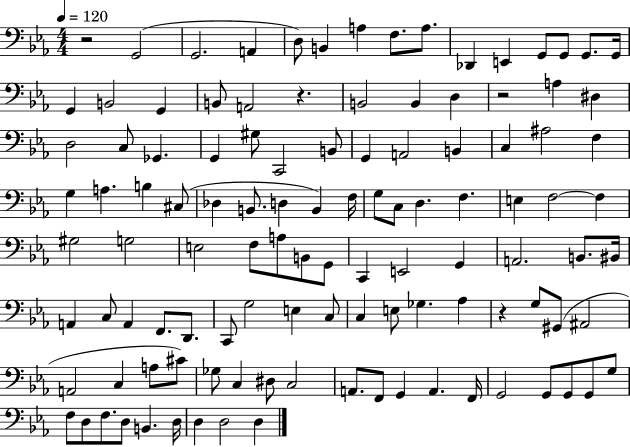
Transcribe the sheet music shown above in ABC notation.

X:1
T:
M:4/4
L:1/8
Q:1/4=120
K:Eb clef=bass
z4 (G,,4 | G,,6 =A,,2 | D,) =B,,2 =A,2 F,3/2 =A,3/2 | _D,,2 =E,,2 G,, G,, G,,3/2 G,,/2 |
G,,2 =B,,4 G,,2 | =B,, =A,,4 z3 | =B,,4 =B,,2 D,2 | z4 =A,2 ^D,2 |
D,4 C, _G,,3 | G,,2 ^G, C,,4 =B,, | G,,2 =A,,4 =B,,2 | C,2 ^A,4 F,2 |
G,2 =A,3 =B,2 (^C, | _D,2 =B,,3/2 =D,2 =B,,2) F,/2 | G, C, D,3 F,3 | =E,2 F,4- F,2 |
^G,4 =G,4 | =E,4 F, =A, =B,, G,, | C,,2 =E,,4 G,,2 | =A,,6 =B,,3/2 ^B,,/2 |
=A,,2 C, =A,,2 F,,3/2 D,,3/2 | C,, G,4 =E,2 C, | C,2 =E, _G,3 A,2 | z2 G, (^G,, ^A,,4 |
=A,,4 C,2 =A, ^C) | _G, C,2 ^D, C,4 | =A,,3/2 F,, G,,2 =A,,3 F,,/2 | G,,4 G,, G,, G,, G, |
F, D, F,3/2 D, =B,,3 D,/2 | D,2 D,4 D,2 |]